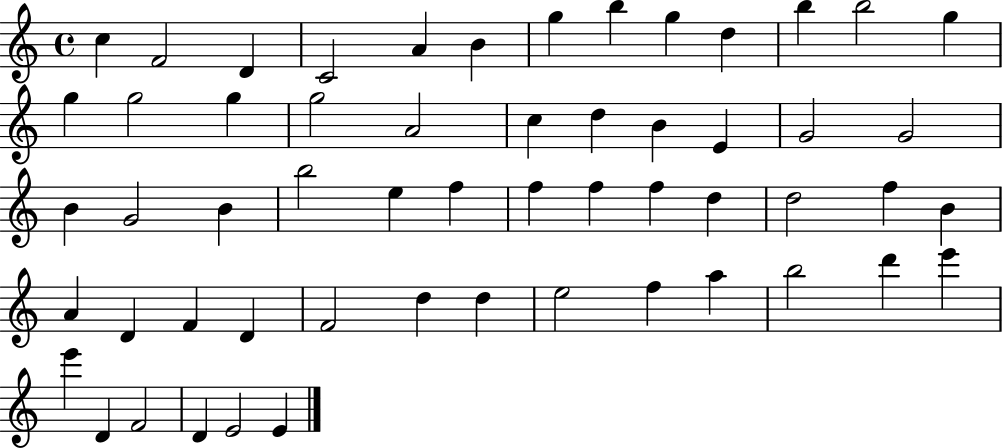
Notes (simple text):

C5/q F4/h D4/q C4/h A4/q B4/q G5/q B5/q G5/q D5/q B5/q B5/h G5/q G5/q G5/h G5/q G5/h A4/h C5/q D5/q B4/q E4/q G4/h G4/h B4/q G4/h B4/q B5/h E5/q F5/q F5/q F5/q F5/q D5/q D5/h F5/q B4/q A4/q D4/q F4/q D4/q F4/h D5/q D5/q E5/h F5/q A5/q B5/h D6/q E6/q E6/q D4/q F4/h D4/q E4/h E4/q